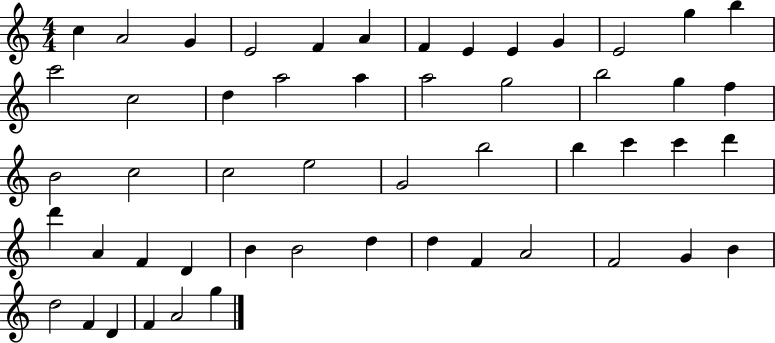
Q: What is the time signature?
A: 4/4